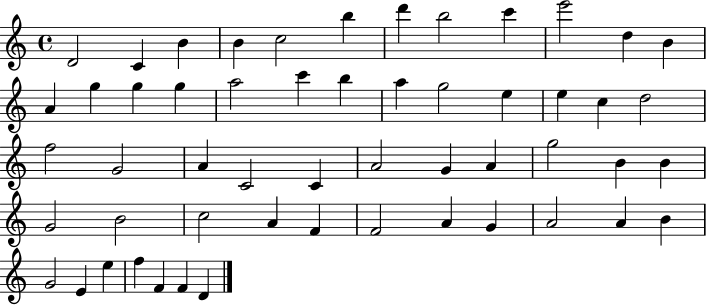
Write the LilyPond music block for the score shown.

{
  \clef treble
  \time 4/4
  \defaultTimeSignature
  \key c \major
  d'2 c'4 b'4 | b'4 c''2 b''4 | d'''4 b''2 c'''4 | e'''2 d''4 b'4 | \break a'4 g''4 g''4 g''4 | a''2 c'''4 b''4 | a''4 g''2 e''4 | e''4 c''4 d''2 | \break f''2 g'2 | a'4 c'2 c'4 | a'2 g'4 a'4 | g''2 b'4 b'4 | \break g'2 b'2 | c''2 a'4 f'4 | f'2 a'4 g'4 | a'2 a'4 b'4 | \break g'2 e'4 e''4 | f''4 f'4 f'4 d'4 | \bar "|."
}